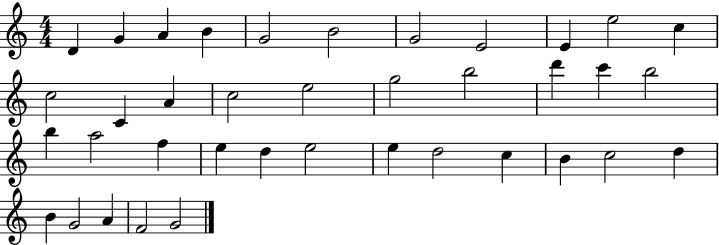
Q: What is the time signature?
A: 4/4